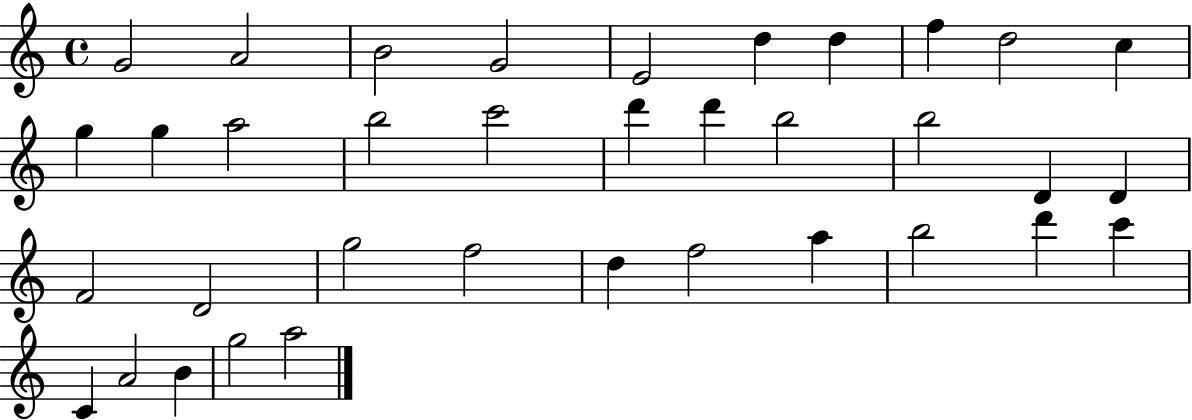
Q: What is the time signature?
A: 4/4